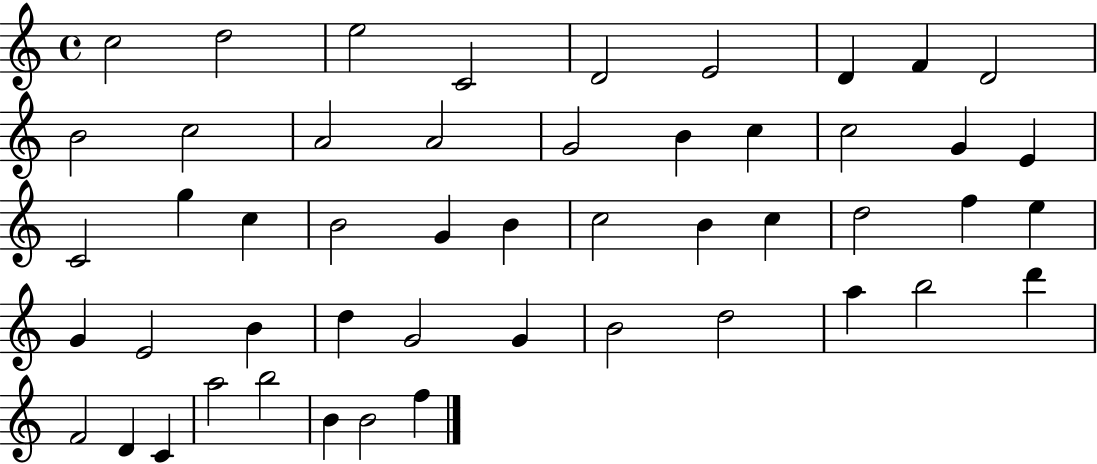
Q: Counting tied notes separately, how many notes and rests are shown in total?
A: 50